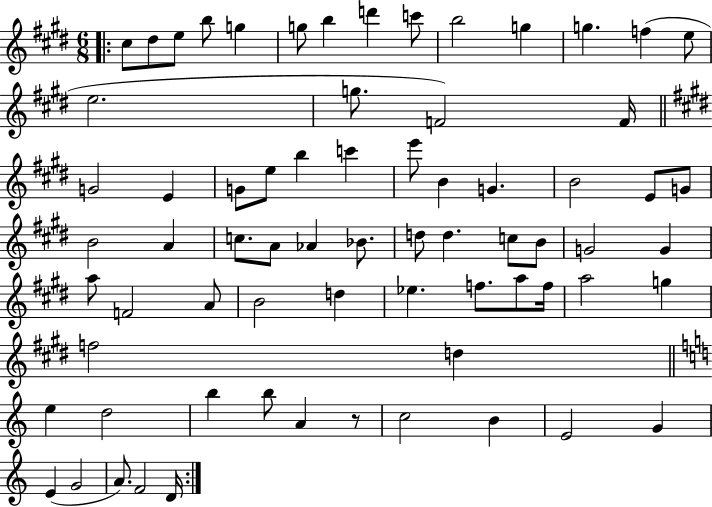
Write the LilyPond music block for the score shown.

{
  \clef treble
  \numericTimeSignature
  \time 6/8
  \key e \major
  \repeat volta 2 { \bar ".|:" cis''8 dis''8 e''8 b''8 g''4 | g''8 b''4 d'''4 c'''8 | b''2 g''4 | g''4. f''4( e''8 | \break e''2. | g''8. f'2) f'16 | \bar "||" \break \key e \major g'2 e'4 | g'8 e''8 b''4 c'''4 | e'''8 b'4 g'4. | b'2 e'8 g'8 | \break b'2 a'4 | c''8. a'8 aes'4 bes'8. | d''8 d''4. c''8 b'8 | g'2 g'4 | \break a''8 f'2 a'8 | b'2 d''4 | ees''4. f''8. a''8 f''16 | a''2 g''4 | \break f''2 d''4 | \bar "||" \break \key c \major e''4 d''2 | b''4 b''8 a'4 r8 | c''2 b'4 | e'2 g'4 | \break e'4( g'2 | a'8.) f'2 d'16 | }
}